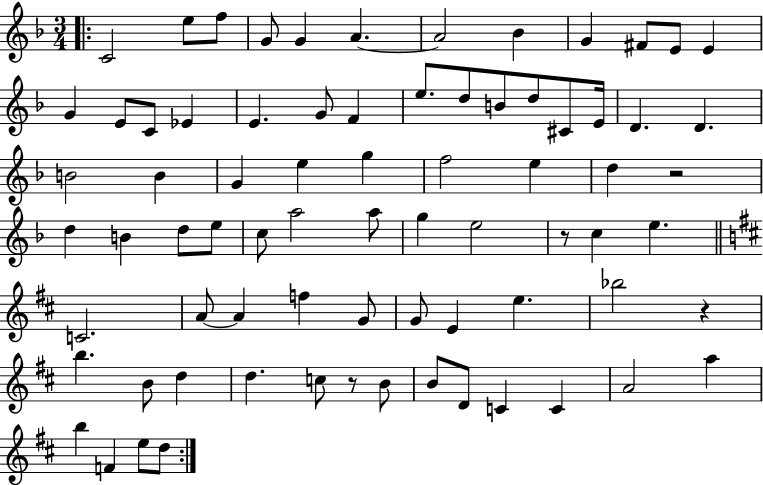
{
  \clef treble
  \numericTimeSignature
  \time 3/4
  \key f \major
  \repeat volta 2 { \bar ".|:" c'2 e''8 f''8 | g'8 g'4 a'4.~ | a'2 bes'4 | g'4 fis'8 e'8 e'4 | \break g'4 e'8 c'8 ees'4 | e'4. g'8 f'4 | e''8. d''8 b'8 d''8 cis'8 e'16 | d'4. d'4. | \break b'2 b'4 | g'4 e''4 g''4 | f''2 e''4 | d''4 r2 | \break d''4 b'4 d''8 e''8 | c''8 a''2 a''8 | g''4 e''2 | r8 c''4 e''4. | \break \bar "||" \break \key d \major c'2. | a'8~ a'4 f''4 g'8 | g'8 e'4 e''4. | bes''2 r4 | \break b''4. b'8 d''4 | d''4. c''8 r8 b'8 | b'8 d'8 c'4 c'4 | a'2 a''4 | \break b''4 f'4 e''8 d''8 | }
}